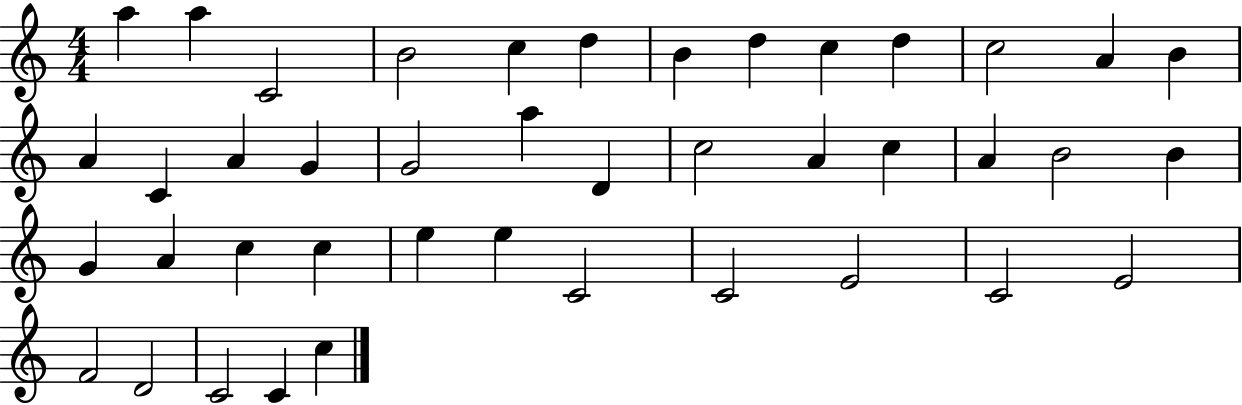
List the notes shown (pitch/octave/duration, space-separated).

A5/q A5/q C4/h B4/h C5/q D5/q B4/q D5/q C5/q D5/q C5/h A4/q B4/q A4/q C4/q A4/q G4/q G4/h A5/q D4/q C5/h A4/q C5/q A4/q B4/h B4/q G4/q A4/q C5/q C5/q E5/q E5/q C4/h C4/h E4/h C4/h E4/h F4/h D4/h C4/h C4/q C5/q